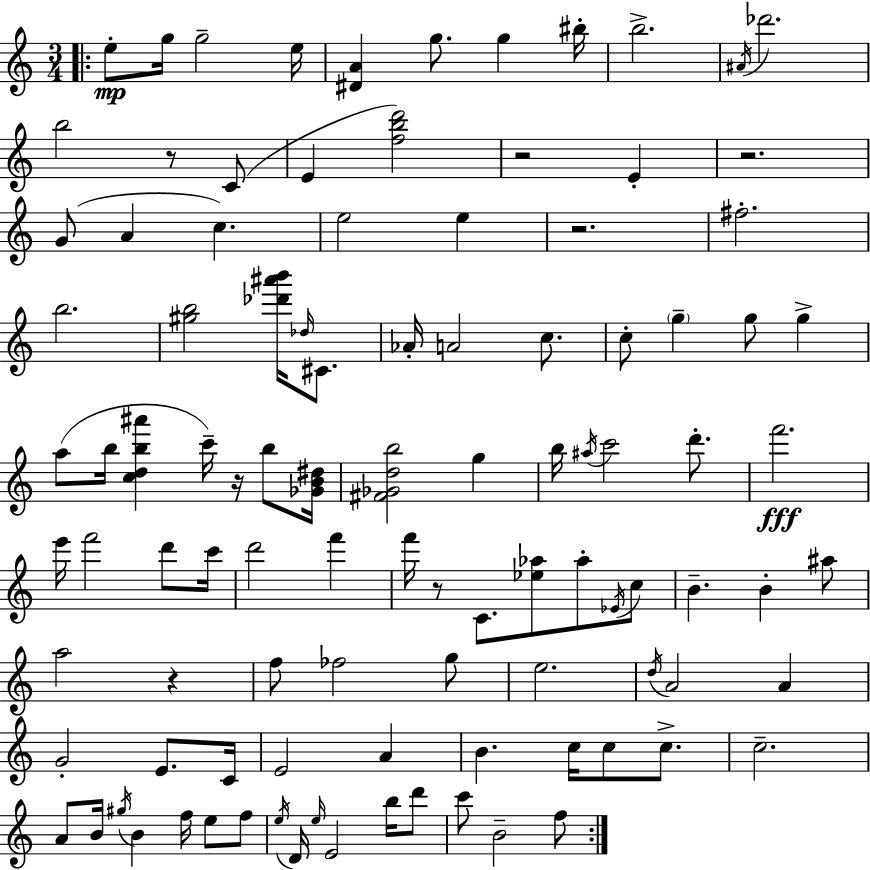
{
  \clef treble
  \numericTimeSignature
  \time 3/4
  \key c \major
  \repeat volta 2 { \bar ".|:" e''8-.\mp g''16 g''2-- e''16 | <dis' a'>4 g''8. g''4 bis''16-. | b''2.-> | \acciaccatura { ais'16 } des'''2. | \break b''2 r8 c'8( | e'4 <f'' b'' d'''>2) | r2 e'4-. | r2. | \break g'8( a'4 c''4.) | e''2 e''4 | r2. | fis''2.-. | \break b''2. | <gis'' b''>2 <des''' ais''' b'''>16 \grace { des''16 } cis'8. | aes'16-. a'2 c''8. | c''8-. \parenthesize g''4-- g''8 g''4-> | \break a''8( b''16 <c'' d'' b'' ais'''>4 c'''16--) r16 b''8 <ges' b' dis''>16 | <fis' ges' d'' b''>2 g''4 | b''16 \acciaccatura { ais''16 } c'''2 d'''8.-. | f'''2.\fff | \break e'''16 f'''2 d'''8 c'''16 | d'''2 f'''4 | f'''16 r8 c'8. <ees'' aes''>8 aes''8-. \acciaccatura { ees'16 } c''8 | b'4.-- b'4-. ais''8 | \break a''2 r4 | f''8 fes''2 g''8 | e''2. | \acciaccatura { d''16 } a'2 a'4 | \break g'2-. e'8. c'16 | e'2 a'4 | b'4. c''16 c''8 c''8.-> | c''2.-- | \break a'8 b'16 \acciaccatura { gis''16 } b'4 f''16 e''8 f''8 | \acciaccatura { e''16 } d'16 \grace { e''16 } e'2 b''16 d'''8 | c'''8 b'2-- f''8 | }
}